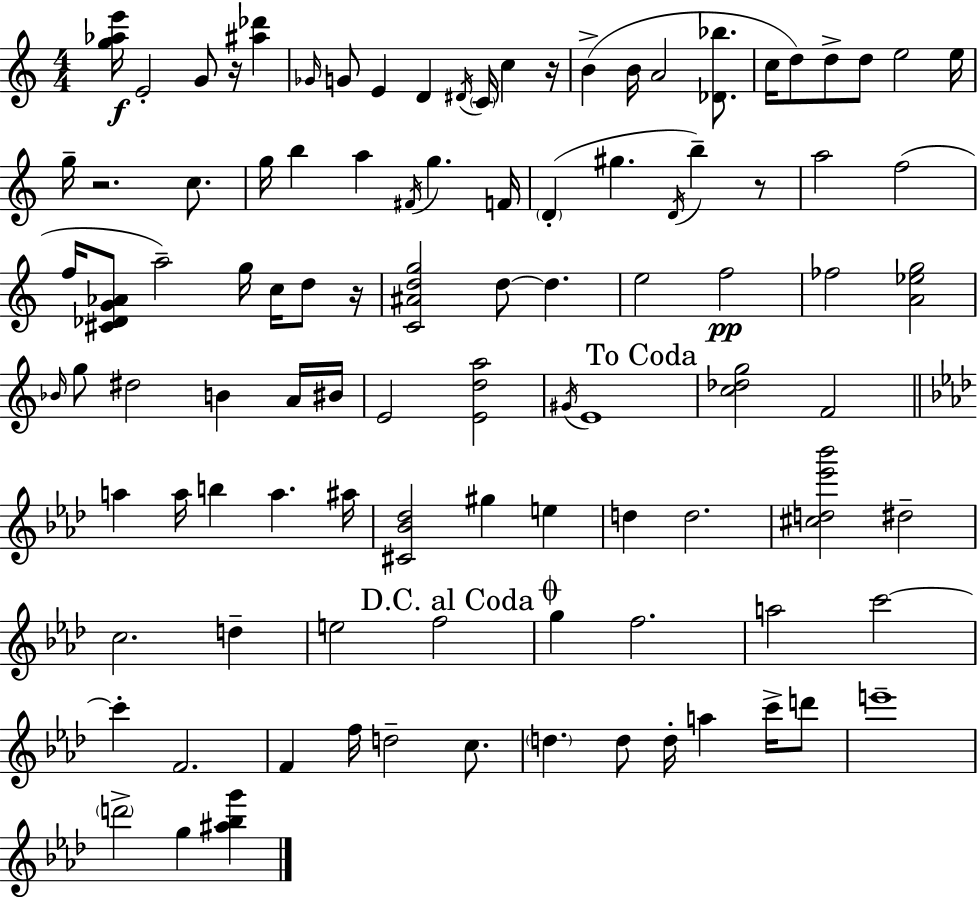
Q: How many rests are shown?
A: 5